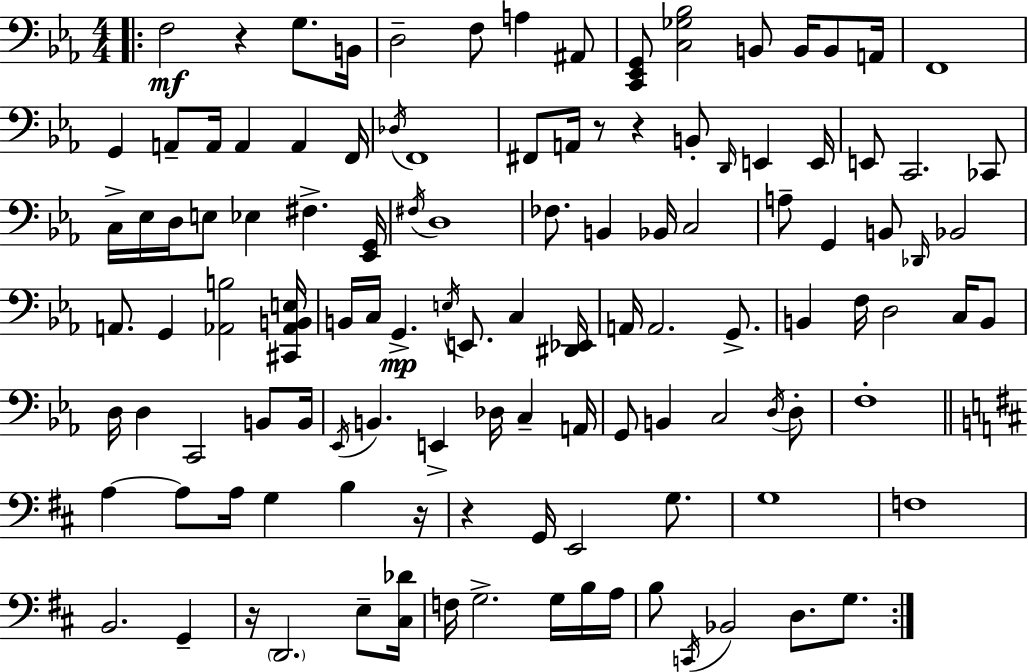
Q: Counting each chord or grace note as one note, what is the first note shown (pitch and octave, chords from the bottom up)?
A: F3